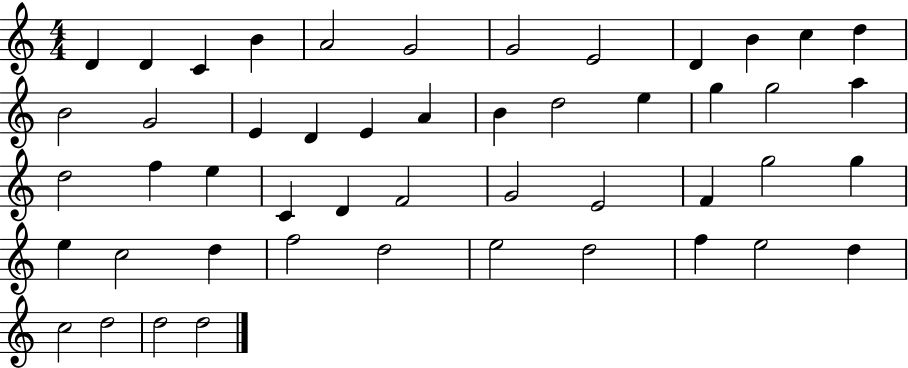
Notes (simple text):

D4/q D4/q C4/q B4/q A4/h G4/h G4/h E4/h D4/q B4/q C5/q D5/q B4/h G4/h E4/q D4/q E4/q A4/q B4/q D5/h E5/q G5/q G5/h A5/q D5/h F5/q E5/q C4/q D4/q F4/h G4/h E4/h F4/q G5/h G5/q E5/q C5/h D5/q F5/h D5/h E5/h D5/h F5/q E5/h D5/q C5/h D5/h D5/h D5/h